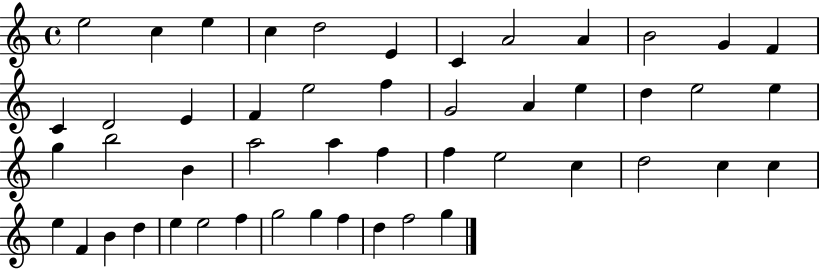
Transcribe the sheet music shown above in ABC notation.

X:1
T:
M:C
L:1/8
K:C
e4 c2 e2 | c2 d4 E2 | C2 A4 A2 | B4 G2 F2 |
C2 D4 E2 | F2 e4 f2 | G4 A2 e2 | d2 e4 e2 |
g2 b4 B2 | a4 a2 f2 | f2 e4 c2 | d4 c2 c2 |
e2 F2 B2 d2 | e2 e4 f2 | g4 g2 f2 | d2 f4 g2 |]